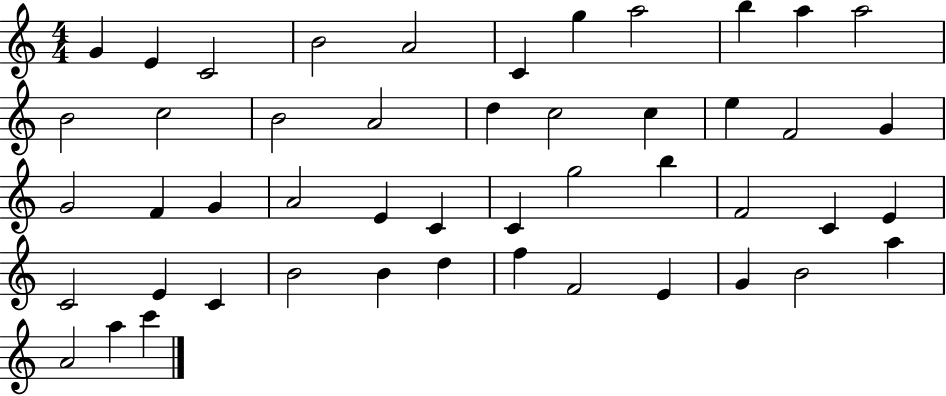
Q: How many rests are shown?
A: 0